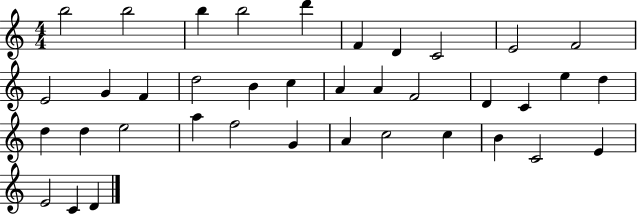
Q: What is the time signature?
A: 4/4